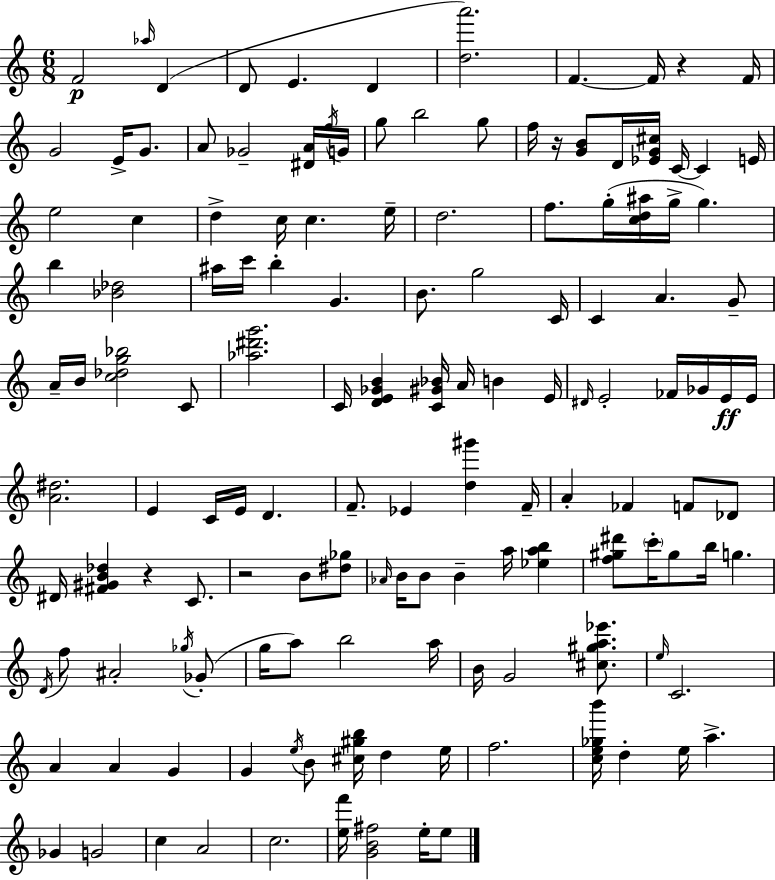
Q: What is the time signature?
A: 6/8